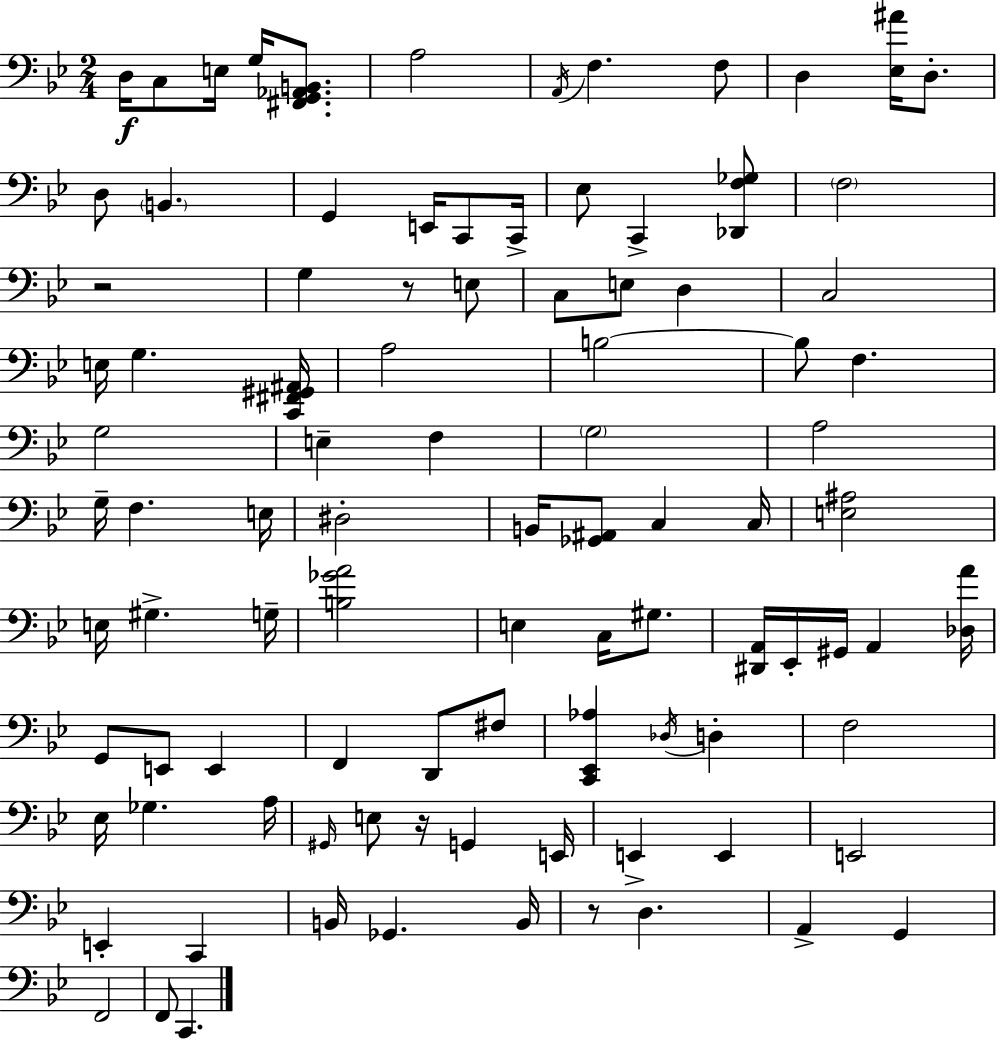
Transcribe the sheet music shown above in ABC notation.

X:1
T:
M:2/4
L:1/8
K:Gm clef=bass
!f!D,/2 C, =E,/2 G,/2 [^F,,G,,_A,,=B,,]3/2 | A,4 | {/A,,/2} F,3 F, | D,2 [E,^A]/2 .D,3/2 |
D, =B,,3 | G,,2 =E,,/2 C,, !accent!C,,/2 | E, !accent!C,,2 [_D,,F,_G,] | F,4 |
z4 | G,2 z =E, | C, =E, D,2 | C,4 |
=E,/2 G,3 [C,,^F,,^G,,^A,,]/2 | A,4 | =B,4- | =B, F,3 |
G,4 | !tenuto!=E,2 F,2 | G,4 | A,4 |
!tenuto!G,/2 F,3 =E,/2 | .^D,4 | =B,,/2 [_G,,^A,,] C,2 C,/2 | [=E,^A,]4 |
=E,/2 !accent!^G,3 !tenuto!=G,/2 | [=B,_GA]4 | =E,2 C,/2 ^G,3/2 | [^D,,A,,]/2 .E,,/2 ^G,,/2 A,,2 [_D,A]/2 |
G,, =E,, =E,,2 | F,,2 D,, ^F, | [C,,E,,_A,]2 {/_D,/2} .=D,2 | F,4 |
E,/2 _G,3 A,/2 | {^G,,/2} =E, z/2 =G,,2 =E,,/2 | !accent!=E,,2 =E,,2 | =E,,4 |
.=E,,2 C,,2 | =B,,/2 _G,,3 =B,,/2 | z D,3 | !accent!A,,2 G,,2 |
F,,4 | F,, C,,3 |]